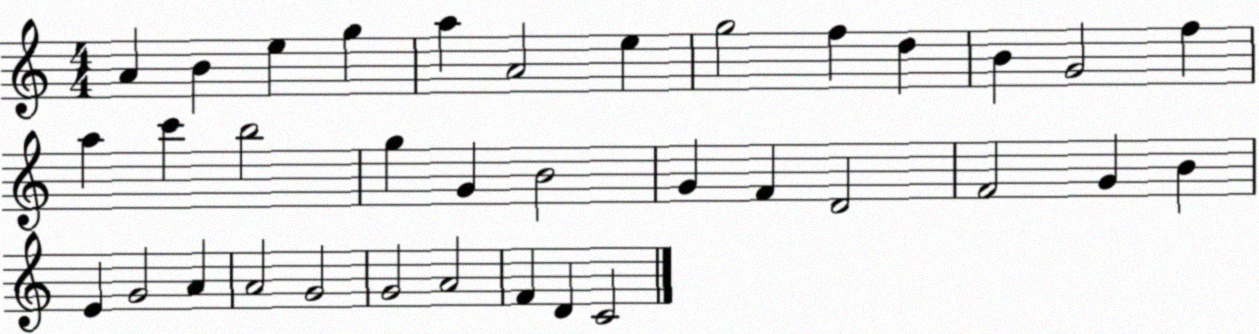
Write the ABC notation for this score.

X:1
T:
M:4/4
L:1/8
K:C
A2 B2 e2 g2 | a2 A4 e2 | g4 f2 d2 | B2 G4 f2 |
a2 c'2 b4 | g2 G2 B4 | G2 F2 D4 | F4 G2 B2 |
E2 G4 A2 | A4 G4 | G4 A4 | F2 D2 C4 |]